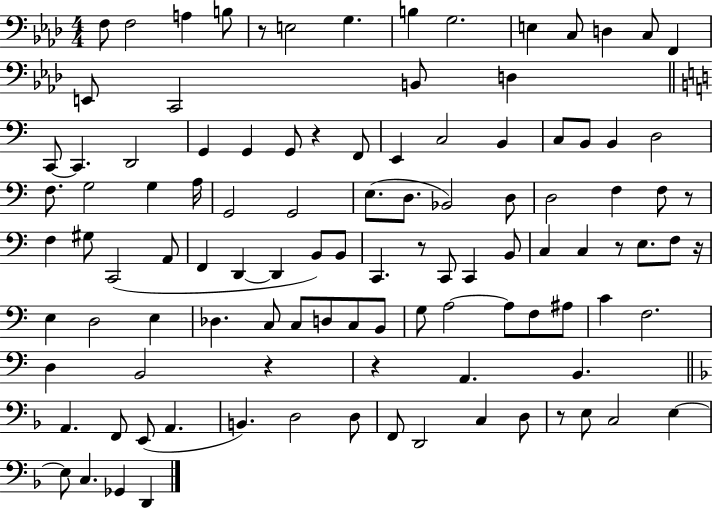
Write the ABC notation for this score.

X:1
T:
M:4/4
L:1/8
K:Ab clef=bass
F, F,4 =A,2 =B, | z =E,4 G,3 | =B,2 G,6 | =E,2 C, =D,2 C, F,,2 |
=E,, C,,4 =B,, =D,2 ||
K:C clef=bass
C,,- C,,3 D,,4 | G,,2 G,,2 G,, z2 F,, | E,,2 C,4 B,,2 | C, B,, B,,2 D,4 |
F,3/2 G,4 G,2 A,/2 | G,,4 G,,4 | (E,3/2 D,3/2 _B,,4) D, | D,4 F,2 F, z |
F,2 ^G, (C,,4 A,, | F,,2 D,,2- D,,2 B,,) B,, | C,,3 z C,, C,,2 B,, | C,2 C,2 z E,3/2 F, z/2 |
E,2 D,4 E,2 | _D,3 C, C, =D, C, B,, | G, A,4- A, F, ^A, | C2 F,6 |
D,2 B,,4 z2 | z2 A,,3 B,,3 ||
K:F clef=bass
A,,3 F,, (E,, A,,3 | =B,,3) D,4 D, | F,, D,,4 C,2 D, | z E, C,4 E,2- |
E, C,3 _G,,2 D,,2 |]